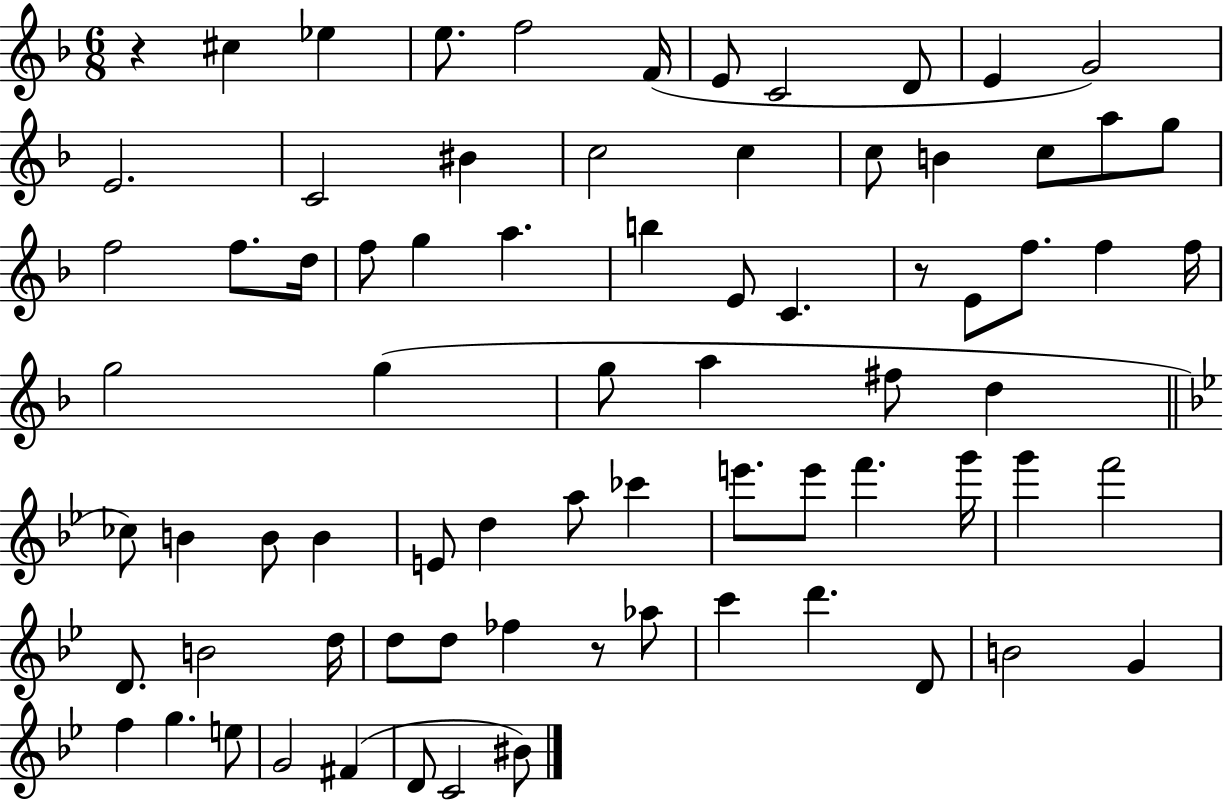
X:1
T:
M:6/8
L:1/8
K:F
z2 ^c2 _e2 | e3/2 f4 (F/2 | E C4 D | E2 G4) |
E6 | C4 ^B2 | c4 c2 | c =B2 c a g |
f4 f3/2 d/2 | f g2 a3 | =b2 E C3 | z E f3/2 f2 f/2 |
g4 (g2 | g a2 ^f d2 ||
K:Bb
_c) =B2 =B =B2 | =E d2 a _c'2 | =e'3/2 =e' f'3 g'/2 | g'2 f'4 |
D3/2 =B4 d/2 | d d _f2 z _a | c'2 d'3 D | =B4 G2 |
f2 g3 =e | G4 (^F2 | D C4 ^B) |]